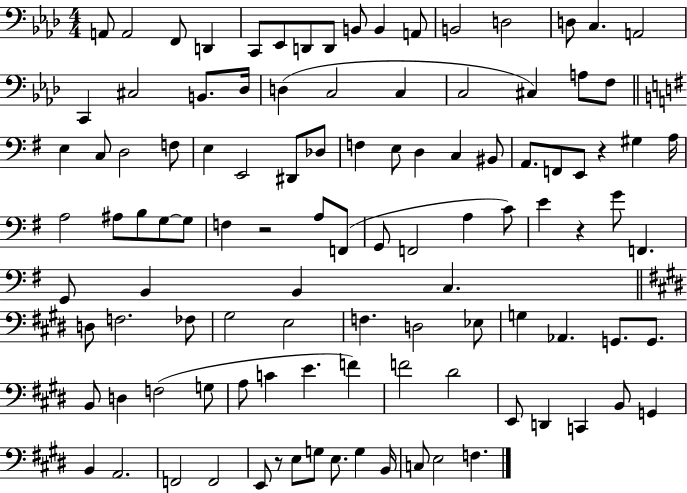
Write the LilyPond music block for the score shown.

{
  \clef bass
  \numericTimeSignature
  \time 4/4
  \key aes \major
  a,8 a,2 f,8 d,4 | c,8 ees,8 d,8 d,8 b,8 b,4 a,8 | b,2 d2 | d8 c4. a,2 | \break c,4 cis2 b,8. des16 | d4( c2 c4 | c2 cis4) a8 f8 | \bar "||" \break \key g \major e4 c8 d2 f8 | e4 e,2 dis,8 des8 | f4 e8 d4 c4 bis,8 | a,8. f,8 e,8 r4 gis4 a16 | \break a2 ais8 b8 g8~ g8 | f4 r2 a8 f,8( | g,8 f,2 a4 c'8) | e'4 r4 g'8 f,4. | \break g,8 b,4 b,4 c4. | \bar "||" \break \key e \major d8 f2. fes8 | gis2 e2 | f4. d2 ees8 | g4 aes,4. g,8. g,8. | \break b,8 d4 f2( g8 | a8 c'4 e'4. f'4) | f'2 dis'2 | e,8 d,4 c,4 b,8 g,4 | \break b,4 a,2. | f,2 f,2 | e,8 r8 e8 g8 e8. g4 b,16 | c8 e2 f4. | \break \bar "|."
}